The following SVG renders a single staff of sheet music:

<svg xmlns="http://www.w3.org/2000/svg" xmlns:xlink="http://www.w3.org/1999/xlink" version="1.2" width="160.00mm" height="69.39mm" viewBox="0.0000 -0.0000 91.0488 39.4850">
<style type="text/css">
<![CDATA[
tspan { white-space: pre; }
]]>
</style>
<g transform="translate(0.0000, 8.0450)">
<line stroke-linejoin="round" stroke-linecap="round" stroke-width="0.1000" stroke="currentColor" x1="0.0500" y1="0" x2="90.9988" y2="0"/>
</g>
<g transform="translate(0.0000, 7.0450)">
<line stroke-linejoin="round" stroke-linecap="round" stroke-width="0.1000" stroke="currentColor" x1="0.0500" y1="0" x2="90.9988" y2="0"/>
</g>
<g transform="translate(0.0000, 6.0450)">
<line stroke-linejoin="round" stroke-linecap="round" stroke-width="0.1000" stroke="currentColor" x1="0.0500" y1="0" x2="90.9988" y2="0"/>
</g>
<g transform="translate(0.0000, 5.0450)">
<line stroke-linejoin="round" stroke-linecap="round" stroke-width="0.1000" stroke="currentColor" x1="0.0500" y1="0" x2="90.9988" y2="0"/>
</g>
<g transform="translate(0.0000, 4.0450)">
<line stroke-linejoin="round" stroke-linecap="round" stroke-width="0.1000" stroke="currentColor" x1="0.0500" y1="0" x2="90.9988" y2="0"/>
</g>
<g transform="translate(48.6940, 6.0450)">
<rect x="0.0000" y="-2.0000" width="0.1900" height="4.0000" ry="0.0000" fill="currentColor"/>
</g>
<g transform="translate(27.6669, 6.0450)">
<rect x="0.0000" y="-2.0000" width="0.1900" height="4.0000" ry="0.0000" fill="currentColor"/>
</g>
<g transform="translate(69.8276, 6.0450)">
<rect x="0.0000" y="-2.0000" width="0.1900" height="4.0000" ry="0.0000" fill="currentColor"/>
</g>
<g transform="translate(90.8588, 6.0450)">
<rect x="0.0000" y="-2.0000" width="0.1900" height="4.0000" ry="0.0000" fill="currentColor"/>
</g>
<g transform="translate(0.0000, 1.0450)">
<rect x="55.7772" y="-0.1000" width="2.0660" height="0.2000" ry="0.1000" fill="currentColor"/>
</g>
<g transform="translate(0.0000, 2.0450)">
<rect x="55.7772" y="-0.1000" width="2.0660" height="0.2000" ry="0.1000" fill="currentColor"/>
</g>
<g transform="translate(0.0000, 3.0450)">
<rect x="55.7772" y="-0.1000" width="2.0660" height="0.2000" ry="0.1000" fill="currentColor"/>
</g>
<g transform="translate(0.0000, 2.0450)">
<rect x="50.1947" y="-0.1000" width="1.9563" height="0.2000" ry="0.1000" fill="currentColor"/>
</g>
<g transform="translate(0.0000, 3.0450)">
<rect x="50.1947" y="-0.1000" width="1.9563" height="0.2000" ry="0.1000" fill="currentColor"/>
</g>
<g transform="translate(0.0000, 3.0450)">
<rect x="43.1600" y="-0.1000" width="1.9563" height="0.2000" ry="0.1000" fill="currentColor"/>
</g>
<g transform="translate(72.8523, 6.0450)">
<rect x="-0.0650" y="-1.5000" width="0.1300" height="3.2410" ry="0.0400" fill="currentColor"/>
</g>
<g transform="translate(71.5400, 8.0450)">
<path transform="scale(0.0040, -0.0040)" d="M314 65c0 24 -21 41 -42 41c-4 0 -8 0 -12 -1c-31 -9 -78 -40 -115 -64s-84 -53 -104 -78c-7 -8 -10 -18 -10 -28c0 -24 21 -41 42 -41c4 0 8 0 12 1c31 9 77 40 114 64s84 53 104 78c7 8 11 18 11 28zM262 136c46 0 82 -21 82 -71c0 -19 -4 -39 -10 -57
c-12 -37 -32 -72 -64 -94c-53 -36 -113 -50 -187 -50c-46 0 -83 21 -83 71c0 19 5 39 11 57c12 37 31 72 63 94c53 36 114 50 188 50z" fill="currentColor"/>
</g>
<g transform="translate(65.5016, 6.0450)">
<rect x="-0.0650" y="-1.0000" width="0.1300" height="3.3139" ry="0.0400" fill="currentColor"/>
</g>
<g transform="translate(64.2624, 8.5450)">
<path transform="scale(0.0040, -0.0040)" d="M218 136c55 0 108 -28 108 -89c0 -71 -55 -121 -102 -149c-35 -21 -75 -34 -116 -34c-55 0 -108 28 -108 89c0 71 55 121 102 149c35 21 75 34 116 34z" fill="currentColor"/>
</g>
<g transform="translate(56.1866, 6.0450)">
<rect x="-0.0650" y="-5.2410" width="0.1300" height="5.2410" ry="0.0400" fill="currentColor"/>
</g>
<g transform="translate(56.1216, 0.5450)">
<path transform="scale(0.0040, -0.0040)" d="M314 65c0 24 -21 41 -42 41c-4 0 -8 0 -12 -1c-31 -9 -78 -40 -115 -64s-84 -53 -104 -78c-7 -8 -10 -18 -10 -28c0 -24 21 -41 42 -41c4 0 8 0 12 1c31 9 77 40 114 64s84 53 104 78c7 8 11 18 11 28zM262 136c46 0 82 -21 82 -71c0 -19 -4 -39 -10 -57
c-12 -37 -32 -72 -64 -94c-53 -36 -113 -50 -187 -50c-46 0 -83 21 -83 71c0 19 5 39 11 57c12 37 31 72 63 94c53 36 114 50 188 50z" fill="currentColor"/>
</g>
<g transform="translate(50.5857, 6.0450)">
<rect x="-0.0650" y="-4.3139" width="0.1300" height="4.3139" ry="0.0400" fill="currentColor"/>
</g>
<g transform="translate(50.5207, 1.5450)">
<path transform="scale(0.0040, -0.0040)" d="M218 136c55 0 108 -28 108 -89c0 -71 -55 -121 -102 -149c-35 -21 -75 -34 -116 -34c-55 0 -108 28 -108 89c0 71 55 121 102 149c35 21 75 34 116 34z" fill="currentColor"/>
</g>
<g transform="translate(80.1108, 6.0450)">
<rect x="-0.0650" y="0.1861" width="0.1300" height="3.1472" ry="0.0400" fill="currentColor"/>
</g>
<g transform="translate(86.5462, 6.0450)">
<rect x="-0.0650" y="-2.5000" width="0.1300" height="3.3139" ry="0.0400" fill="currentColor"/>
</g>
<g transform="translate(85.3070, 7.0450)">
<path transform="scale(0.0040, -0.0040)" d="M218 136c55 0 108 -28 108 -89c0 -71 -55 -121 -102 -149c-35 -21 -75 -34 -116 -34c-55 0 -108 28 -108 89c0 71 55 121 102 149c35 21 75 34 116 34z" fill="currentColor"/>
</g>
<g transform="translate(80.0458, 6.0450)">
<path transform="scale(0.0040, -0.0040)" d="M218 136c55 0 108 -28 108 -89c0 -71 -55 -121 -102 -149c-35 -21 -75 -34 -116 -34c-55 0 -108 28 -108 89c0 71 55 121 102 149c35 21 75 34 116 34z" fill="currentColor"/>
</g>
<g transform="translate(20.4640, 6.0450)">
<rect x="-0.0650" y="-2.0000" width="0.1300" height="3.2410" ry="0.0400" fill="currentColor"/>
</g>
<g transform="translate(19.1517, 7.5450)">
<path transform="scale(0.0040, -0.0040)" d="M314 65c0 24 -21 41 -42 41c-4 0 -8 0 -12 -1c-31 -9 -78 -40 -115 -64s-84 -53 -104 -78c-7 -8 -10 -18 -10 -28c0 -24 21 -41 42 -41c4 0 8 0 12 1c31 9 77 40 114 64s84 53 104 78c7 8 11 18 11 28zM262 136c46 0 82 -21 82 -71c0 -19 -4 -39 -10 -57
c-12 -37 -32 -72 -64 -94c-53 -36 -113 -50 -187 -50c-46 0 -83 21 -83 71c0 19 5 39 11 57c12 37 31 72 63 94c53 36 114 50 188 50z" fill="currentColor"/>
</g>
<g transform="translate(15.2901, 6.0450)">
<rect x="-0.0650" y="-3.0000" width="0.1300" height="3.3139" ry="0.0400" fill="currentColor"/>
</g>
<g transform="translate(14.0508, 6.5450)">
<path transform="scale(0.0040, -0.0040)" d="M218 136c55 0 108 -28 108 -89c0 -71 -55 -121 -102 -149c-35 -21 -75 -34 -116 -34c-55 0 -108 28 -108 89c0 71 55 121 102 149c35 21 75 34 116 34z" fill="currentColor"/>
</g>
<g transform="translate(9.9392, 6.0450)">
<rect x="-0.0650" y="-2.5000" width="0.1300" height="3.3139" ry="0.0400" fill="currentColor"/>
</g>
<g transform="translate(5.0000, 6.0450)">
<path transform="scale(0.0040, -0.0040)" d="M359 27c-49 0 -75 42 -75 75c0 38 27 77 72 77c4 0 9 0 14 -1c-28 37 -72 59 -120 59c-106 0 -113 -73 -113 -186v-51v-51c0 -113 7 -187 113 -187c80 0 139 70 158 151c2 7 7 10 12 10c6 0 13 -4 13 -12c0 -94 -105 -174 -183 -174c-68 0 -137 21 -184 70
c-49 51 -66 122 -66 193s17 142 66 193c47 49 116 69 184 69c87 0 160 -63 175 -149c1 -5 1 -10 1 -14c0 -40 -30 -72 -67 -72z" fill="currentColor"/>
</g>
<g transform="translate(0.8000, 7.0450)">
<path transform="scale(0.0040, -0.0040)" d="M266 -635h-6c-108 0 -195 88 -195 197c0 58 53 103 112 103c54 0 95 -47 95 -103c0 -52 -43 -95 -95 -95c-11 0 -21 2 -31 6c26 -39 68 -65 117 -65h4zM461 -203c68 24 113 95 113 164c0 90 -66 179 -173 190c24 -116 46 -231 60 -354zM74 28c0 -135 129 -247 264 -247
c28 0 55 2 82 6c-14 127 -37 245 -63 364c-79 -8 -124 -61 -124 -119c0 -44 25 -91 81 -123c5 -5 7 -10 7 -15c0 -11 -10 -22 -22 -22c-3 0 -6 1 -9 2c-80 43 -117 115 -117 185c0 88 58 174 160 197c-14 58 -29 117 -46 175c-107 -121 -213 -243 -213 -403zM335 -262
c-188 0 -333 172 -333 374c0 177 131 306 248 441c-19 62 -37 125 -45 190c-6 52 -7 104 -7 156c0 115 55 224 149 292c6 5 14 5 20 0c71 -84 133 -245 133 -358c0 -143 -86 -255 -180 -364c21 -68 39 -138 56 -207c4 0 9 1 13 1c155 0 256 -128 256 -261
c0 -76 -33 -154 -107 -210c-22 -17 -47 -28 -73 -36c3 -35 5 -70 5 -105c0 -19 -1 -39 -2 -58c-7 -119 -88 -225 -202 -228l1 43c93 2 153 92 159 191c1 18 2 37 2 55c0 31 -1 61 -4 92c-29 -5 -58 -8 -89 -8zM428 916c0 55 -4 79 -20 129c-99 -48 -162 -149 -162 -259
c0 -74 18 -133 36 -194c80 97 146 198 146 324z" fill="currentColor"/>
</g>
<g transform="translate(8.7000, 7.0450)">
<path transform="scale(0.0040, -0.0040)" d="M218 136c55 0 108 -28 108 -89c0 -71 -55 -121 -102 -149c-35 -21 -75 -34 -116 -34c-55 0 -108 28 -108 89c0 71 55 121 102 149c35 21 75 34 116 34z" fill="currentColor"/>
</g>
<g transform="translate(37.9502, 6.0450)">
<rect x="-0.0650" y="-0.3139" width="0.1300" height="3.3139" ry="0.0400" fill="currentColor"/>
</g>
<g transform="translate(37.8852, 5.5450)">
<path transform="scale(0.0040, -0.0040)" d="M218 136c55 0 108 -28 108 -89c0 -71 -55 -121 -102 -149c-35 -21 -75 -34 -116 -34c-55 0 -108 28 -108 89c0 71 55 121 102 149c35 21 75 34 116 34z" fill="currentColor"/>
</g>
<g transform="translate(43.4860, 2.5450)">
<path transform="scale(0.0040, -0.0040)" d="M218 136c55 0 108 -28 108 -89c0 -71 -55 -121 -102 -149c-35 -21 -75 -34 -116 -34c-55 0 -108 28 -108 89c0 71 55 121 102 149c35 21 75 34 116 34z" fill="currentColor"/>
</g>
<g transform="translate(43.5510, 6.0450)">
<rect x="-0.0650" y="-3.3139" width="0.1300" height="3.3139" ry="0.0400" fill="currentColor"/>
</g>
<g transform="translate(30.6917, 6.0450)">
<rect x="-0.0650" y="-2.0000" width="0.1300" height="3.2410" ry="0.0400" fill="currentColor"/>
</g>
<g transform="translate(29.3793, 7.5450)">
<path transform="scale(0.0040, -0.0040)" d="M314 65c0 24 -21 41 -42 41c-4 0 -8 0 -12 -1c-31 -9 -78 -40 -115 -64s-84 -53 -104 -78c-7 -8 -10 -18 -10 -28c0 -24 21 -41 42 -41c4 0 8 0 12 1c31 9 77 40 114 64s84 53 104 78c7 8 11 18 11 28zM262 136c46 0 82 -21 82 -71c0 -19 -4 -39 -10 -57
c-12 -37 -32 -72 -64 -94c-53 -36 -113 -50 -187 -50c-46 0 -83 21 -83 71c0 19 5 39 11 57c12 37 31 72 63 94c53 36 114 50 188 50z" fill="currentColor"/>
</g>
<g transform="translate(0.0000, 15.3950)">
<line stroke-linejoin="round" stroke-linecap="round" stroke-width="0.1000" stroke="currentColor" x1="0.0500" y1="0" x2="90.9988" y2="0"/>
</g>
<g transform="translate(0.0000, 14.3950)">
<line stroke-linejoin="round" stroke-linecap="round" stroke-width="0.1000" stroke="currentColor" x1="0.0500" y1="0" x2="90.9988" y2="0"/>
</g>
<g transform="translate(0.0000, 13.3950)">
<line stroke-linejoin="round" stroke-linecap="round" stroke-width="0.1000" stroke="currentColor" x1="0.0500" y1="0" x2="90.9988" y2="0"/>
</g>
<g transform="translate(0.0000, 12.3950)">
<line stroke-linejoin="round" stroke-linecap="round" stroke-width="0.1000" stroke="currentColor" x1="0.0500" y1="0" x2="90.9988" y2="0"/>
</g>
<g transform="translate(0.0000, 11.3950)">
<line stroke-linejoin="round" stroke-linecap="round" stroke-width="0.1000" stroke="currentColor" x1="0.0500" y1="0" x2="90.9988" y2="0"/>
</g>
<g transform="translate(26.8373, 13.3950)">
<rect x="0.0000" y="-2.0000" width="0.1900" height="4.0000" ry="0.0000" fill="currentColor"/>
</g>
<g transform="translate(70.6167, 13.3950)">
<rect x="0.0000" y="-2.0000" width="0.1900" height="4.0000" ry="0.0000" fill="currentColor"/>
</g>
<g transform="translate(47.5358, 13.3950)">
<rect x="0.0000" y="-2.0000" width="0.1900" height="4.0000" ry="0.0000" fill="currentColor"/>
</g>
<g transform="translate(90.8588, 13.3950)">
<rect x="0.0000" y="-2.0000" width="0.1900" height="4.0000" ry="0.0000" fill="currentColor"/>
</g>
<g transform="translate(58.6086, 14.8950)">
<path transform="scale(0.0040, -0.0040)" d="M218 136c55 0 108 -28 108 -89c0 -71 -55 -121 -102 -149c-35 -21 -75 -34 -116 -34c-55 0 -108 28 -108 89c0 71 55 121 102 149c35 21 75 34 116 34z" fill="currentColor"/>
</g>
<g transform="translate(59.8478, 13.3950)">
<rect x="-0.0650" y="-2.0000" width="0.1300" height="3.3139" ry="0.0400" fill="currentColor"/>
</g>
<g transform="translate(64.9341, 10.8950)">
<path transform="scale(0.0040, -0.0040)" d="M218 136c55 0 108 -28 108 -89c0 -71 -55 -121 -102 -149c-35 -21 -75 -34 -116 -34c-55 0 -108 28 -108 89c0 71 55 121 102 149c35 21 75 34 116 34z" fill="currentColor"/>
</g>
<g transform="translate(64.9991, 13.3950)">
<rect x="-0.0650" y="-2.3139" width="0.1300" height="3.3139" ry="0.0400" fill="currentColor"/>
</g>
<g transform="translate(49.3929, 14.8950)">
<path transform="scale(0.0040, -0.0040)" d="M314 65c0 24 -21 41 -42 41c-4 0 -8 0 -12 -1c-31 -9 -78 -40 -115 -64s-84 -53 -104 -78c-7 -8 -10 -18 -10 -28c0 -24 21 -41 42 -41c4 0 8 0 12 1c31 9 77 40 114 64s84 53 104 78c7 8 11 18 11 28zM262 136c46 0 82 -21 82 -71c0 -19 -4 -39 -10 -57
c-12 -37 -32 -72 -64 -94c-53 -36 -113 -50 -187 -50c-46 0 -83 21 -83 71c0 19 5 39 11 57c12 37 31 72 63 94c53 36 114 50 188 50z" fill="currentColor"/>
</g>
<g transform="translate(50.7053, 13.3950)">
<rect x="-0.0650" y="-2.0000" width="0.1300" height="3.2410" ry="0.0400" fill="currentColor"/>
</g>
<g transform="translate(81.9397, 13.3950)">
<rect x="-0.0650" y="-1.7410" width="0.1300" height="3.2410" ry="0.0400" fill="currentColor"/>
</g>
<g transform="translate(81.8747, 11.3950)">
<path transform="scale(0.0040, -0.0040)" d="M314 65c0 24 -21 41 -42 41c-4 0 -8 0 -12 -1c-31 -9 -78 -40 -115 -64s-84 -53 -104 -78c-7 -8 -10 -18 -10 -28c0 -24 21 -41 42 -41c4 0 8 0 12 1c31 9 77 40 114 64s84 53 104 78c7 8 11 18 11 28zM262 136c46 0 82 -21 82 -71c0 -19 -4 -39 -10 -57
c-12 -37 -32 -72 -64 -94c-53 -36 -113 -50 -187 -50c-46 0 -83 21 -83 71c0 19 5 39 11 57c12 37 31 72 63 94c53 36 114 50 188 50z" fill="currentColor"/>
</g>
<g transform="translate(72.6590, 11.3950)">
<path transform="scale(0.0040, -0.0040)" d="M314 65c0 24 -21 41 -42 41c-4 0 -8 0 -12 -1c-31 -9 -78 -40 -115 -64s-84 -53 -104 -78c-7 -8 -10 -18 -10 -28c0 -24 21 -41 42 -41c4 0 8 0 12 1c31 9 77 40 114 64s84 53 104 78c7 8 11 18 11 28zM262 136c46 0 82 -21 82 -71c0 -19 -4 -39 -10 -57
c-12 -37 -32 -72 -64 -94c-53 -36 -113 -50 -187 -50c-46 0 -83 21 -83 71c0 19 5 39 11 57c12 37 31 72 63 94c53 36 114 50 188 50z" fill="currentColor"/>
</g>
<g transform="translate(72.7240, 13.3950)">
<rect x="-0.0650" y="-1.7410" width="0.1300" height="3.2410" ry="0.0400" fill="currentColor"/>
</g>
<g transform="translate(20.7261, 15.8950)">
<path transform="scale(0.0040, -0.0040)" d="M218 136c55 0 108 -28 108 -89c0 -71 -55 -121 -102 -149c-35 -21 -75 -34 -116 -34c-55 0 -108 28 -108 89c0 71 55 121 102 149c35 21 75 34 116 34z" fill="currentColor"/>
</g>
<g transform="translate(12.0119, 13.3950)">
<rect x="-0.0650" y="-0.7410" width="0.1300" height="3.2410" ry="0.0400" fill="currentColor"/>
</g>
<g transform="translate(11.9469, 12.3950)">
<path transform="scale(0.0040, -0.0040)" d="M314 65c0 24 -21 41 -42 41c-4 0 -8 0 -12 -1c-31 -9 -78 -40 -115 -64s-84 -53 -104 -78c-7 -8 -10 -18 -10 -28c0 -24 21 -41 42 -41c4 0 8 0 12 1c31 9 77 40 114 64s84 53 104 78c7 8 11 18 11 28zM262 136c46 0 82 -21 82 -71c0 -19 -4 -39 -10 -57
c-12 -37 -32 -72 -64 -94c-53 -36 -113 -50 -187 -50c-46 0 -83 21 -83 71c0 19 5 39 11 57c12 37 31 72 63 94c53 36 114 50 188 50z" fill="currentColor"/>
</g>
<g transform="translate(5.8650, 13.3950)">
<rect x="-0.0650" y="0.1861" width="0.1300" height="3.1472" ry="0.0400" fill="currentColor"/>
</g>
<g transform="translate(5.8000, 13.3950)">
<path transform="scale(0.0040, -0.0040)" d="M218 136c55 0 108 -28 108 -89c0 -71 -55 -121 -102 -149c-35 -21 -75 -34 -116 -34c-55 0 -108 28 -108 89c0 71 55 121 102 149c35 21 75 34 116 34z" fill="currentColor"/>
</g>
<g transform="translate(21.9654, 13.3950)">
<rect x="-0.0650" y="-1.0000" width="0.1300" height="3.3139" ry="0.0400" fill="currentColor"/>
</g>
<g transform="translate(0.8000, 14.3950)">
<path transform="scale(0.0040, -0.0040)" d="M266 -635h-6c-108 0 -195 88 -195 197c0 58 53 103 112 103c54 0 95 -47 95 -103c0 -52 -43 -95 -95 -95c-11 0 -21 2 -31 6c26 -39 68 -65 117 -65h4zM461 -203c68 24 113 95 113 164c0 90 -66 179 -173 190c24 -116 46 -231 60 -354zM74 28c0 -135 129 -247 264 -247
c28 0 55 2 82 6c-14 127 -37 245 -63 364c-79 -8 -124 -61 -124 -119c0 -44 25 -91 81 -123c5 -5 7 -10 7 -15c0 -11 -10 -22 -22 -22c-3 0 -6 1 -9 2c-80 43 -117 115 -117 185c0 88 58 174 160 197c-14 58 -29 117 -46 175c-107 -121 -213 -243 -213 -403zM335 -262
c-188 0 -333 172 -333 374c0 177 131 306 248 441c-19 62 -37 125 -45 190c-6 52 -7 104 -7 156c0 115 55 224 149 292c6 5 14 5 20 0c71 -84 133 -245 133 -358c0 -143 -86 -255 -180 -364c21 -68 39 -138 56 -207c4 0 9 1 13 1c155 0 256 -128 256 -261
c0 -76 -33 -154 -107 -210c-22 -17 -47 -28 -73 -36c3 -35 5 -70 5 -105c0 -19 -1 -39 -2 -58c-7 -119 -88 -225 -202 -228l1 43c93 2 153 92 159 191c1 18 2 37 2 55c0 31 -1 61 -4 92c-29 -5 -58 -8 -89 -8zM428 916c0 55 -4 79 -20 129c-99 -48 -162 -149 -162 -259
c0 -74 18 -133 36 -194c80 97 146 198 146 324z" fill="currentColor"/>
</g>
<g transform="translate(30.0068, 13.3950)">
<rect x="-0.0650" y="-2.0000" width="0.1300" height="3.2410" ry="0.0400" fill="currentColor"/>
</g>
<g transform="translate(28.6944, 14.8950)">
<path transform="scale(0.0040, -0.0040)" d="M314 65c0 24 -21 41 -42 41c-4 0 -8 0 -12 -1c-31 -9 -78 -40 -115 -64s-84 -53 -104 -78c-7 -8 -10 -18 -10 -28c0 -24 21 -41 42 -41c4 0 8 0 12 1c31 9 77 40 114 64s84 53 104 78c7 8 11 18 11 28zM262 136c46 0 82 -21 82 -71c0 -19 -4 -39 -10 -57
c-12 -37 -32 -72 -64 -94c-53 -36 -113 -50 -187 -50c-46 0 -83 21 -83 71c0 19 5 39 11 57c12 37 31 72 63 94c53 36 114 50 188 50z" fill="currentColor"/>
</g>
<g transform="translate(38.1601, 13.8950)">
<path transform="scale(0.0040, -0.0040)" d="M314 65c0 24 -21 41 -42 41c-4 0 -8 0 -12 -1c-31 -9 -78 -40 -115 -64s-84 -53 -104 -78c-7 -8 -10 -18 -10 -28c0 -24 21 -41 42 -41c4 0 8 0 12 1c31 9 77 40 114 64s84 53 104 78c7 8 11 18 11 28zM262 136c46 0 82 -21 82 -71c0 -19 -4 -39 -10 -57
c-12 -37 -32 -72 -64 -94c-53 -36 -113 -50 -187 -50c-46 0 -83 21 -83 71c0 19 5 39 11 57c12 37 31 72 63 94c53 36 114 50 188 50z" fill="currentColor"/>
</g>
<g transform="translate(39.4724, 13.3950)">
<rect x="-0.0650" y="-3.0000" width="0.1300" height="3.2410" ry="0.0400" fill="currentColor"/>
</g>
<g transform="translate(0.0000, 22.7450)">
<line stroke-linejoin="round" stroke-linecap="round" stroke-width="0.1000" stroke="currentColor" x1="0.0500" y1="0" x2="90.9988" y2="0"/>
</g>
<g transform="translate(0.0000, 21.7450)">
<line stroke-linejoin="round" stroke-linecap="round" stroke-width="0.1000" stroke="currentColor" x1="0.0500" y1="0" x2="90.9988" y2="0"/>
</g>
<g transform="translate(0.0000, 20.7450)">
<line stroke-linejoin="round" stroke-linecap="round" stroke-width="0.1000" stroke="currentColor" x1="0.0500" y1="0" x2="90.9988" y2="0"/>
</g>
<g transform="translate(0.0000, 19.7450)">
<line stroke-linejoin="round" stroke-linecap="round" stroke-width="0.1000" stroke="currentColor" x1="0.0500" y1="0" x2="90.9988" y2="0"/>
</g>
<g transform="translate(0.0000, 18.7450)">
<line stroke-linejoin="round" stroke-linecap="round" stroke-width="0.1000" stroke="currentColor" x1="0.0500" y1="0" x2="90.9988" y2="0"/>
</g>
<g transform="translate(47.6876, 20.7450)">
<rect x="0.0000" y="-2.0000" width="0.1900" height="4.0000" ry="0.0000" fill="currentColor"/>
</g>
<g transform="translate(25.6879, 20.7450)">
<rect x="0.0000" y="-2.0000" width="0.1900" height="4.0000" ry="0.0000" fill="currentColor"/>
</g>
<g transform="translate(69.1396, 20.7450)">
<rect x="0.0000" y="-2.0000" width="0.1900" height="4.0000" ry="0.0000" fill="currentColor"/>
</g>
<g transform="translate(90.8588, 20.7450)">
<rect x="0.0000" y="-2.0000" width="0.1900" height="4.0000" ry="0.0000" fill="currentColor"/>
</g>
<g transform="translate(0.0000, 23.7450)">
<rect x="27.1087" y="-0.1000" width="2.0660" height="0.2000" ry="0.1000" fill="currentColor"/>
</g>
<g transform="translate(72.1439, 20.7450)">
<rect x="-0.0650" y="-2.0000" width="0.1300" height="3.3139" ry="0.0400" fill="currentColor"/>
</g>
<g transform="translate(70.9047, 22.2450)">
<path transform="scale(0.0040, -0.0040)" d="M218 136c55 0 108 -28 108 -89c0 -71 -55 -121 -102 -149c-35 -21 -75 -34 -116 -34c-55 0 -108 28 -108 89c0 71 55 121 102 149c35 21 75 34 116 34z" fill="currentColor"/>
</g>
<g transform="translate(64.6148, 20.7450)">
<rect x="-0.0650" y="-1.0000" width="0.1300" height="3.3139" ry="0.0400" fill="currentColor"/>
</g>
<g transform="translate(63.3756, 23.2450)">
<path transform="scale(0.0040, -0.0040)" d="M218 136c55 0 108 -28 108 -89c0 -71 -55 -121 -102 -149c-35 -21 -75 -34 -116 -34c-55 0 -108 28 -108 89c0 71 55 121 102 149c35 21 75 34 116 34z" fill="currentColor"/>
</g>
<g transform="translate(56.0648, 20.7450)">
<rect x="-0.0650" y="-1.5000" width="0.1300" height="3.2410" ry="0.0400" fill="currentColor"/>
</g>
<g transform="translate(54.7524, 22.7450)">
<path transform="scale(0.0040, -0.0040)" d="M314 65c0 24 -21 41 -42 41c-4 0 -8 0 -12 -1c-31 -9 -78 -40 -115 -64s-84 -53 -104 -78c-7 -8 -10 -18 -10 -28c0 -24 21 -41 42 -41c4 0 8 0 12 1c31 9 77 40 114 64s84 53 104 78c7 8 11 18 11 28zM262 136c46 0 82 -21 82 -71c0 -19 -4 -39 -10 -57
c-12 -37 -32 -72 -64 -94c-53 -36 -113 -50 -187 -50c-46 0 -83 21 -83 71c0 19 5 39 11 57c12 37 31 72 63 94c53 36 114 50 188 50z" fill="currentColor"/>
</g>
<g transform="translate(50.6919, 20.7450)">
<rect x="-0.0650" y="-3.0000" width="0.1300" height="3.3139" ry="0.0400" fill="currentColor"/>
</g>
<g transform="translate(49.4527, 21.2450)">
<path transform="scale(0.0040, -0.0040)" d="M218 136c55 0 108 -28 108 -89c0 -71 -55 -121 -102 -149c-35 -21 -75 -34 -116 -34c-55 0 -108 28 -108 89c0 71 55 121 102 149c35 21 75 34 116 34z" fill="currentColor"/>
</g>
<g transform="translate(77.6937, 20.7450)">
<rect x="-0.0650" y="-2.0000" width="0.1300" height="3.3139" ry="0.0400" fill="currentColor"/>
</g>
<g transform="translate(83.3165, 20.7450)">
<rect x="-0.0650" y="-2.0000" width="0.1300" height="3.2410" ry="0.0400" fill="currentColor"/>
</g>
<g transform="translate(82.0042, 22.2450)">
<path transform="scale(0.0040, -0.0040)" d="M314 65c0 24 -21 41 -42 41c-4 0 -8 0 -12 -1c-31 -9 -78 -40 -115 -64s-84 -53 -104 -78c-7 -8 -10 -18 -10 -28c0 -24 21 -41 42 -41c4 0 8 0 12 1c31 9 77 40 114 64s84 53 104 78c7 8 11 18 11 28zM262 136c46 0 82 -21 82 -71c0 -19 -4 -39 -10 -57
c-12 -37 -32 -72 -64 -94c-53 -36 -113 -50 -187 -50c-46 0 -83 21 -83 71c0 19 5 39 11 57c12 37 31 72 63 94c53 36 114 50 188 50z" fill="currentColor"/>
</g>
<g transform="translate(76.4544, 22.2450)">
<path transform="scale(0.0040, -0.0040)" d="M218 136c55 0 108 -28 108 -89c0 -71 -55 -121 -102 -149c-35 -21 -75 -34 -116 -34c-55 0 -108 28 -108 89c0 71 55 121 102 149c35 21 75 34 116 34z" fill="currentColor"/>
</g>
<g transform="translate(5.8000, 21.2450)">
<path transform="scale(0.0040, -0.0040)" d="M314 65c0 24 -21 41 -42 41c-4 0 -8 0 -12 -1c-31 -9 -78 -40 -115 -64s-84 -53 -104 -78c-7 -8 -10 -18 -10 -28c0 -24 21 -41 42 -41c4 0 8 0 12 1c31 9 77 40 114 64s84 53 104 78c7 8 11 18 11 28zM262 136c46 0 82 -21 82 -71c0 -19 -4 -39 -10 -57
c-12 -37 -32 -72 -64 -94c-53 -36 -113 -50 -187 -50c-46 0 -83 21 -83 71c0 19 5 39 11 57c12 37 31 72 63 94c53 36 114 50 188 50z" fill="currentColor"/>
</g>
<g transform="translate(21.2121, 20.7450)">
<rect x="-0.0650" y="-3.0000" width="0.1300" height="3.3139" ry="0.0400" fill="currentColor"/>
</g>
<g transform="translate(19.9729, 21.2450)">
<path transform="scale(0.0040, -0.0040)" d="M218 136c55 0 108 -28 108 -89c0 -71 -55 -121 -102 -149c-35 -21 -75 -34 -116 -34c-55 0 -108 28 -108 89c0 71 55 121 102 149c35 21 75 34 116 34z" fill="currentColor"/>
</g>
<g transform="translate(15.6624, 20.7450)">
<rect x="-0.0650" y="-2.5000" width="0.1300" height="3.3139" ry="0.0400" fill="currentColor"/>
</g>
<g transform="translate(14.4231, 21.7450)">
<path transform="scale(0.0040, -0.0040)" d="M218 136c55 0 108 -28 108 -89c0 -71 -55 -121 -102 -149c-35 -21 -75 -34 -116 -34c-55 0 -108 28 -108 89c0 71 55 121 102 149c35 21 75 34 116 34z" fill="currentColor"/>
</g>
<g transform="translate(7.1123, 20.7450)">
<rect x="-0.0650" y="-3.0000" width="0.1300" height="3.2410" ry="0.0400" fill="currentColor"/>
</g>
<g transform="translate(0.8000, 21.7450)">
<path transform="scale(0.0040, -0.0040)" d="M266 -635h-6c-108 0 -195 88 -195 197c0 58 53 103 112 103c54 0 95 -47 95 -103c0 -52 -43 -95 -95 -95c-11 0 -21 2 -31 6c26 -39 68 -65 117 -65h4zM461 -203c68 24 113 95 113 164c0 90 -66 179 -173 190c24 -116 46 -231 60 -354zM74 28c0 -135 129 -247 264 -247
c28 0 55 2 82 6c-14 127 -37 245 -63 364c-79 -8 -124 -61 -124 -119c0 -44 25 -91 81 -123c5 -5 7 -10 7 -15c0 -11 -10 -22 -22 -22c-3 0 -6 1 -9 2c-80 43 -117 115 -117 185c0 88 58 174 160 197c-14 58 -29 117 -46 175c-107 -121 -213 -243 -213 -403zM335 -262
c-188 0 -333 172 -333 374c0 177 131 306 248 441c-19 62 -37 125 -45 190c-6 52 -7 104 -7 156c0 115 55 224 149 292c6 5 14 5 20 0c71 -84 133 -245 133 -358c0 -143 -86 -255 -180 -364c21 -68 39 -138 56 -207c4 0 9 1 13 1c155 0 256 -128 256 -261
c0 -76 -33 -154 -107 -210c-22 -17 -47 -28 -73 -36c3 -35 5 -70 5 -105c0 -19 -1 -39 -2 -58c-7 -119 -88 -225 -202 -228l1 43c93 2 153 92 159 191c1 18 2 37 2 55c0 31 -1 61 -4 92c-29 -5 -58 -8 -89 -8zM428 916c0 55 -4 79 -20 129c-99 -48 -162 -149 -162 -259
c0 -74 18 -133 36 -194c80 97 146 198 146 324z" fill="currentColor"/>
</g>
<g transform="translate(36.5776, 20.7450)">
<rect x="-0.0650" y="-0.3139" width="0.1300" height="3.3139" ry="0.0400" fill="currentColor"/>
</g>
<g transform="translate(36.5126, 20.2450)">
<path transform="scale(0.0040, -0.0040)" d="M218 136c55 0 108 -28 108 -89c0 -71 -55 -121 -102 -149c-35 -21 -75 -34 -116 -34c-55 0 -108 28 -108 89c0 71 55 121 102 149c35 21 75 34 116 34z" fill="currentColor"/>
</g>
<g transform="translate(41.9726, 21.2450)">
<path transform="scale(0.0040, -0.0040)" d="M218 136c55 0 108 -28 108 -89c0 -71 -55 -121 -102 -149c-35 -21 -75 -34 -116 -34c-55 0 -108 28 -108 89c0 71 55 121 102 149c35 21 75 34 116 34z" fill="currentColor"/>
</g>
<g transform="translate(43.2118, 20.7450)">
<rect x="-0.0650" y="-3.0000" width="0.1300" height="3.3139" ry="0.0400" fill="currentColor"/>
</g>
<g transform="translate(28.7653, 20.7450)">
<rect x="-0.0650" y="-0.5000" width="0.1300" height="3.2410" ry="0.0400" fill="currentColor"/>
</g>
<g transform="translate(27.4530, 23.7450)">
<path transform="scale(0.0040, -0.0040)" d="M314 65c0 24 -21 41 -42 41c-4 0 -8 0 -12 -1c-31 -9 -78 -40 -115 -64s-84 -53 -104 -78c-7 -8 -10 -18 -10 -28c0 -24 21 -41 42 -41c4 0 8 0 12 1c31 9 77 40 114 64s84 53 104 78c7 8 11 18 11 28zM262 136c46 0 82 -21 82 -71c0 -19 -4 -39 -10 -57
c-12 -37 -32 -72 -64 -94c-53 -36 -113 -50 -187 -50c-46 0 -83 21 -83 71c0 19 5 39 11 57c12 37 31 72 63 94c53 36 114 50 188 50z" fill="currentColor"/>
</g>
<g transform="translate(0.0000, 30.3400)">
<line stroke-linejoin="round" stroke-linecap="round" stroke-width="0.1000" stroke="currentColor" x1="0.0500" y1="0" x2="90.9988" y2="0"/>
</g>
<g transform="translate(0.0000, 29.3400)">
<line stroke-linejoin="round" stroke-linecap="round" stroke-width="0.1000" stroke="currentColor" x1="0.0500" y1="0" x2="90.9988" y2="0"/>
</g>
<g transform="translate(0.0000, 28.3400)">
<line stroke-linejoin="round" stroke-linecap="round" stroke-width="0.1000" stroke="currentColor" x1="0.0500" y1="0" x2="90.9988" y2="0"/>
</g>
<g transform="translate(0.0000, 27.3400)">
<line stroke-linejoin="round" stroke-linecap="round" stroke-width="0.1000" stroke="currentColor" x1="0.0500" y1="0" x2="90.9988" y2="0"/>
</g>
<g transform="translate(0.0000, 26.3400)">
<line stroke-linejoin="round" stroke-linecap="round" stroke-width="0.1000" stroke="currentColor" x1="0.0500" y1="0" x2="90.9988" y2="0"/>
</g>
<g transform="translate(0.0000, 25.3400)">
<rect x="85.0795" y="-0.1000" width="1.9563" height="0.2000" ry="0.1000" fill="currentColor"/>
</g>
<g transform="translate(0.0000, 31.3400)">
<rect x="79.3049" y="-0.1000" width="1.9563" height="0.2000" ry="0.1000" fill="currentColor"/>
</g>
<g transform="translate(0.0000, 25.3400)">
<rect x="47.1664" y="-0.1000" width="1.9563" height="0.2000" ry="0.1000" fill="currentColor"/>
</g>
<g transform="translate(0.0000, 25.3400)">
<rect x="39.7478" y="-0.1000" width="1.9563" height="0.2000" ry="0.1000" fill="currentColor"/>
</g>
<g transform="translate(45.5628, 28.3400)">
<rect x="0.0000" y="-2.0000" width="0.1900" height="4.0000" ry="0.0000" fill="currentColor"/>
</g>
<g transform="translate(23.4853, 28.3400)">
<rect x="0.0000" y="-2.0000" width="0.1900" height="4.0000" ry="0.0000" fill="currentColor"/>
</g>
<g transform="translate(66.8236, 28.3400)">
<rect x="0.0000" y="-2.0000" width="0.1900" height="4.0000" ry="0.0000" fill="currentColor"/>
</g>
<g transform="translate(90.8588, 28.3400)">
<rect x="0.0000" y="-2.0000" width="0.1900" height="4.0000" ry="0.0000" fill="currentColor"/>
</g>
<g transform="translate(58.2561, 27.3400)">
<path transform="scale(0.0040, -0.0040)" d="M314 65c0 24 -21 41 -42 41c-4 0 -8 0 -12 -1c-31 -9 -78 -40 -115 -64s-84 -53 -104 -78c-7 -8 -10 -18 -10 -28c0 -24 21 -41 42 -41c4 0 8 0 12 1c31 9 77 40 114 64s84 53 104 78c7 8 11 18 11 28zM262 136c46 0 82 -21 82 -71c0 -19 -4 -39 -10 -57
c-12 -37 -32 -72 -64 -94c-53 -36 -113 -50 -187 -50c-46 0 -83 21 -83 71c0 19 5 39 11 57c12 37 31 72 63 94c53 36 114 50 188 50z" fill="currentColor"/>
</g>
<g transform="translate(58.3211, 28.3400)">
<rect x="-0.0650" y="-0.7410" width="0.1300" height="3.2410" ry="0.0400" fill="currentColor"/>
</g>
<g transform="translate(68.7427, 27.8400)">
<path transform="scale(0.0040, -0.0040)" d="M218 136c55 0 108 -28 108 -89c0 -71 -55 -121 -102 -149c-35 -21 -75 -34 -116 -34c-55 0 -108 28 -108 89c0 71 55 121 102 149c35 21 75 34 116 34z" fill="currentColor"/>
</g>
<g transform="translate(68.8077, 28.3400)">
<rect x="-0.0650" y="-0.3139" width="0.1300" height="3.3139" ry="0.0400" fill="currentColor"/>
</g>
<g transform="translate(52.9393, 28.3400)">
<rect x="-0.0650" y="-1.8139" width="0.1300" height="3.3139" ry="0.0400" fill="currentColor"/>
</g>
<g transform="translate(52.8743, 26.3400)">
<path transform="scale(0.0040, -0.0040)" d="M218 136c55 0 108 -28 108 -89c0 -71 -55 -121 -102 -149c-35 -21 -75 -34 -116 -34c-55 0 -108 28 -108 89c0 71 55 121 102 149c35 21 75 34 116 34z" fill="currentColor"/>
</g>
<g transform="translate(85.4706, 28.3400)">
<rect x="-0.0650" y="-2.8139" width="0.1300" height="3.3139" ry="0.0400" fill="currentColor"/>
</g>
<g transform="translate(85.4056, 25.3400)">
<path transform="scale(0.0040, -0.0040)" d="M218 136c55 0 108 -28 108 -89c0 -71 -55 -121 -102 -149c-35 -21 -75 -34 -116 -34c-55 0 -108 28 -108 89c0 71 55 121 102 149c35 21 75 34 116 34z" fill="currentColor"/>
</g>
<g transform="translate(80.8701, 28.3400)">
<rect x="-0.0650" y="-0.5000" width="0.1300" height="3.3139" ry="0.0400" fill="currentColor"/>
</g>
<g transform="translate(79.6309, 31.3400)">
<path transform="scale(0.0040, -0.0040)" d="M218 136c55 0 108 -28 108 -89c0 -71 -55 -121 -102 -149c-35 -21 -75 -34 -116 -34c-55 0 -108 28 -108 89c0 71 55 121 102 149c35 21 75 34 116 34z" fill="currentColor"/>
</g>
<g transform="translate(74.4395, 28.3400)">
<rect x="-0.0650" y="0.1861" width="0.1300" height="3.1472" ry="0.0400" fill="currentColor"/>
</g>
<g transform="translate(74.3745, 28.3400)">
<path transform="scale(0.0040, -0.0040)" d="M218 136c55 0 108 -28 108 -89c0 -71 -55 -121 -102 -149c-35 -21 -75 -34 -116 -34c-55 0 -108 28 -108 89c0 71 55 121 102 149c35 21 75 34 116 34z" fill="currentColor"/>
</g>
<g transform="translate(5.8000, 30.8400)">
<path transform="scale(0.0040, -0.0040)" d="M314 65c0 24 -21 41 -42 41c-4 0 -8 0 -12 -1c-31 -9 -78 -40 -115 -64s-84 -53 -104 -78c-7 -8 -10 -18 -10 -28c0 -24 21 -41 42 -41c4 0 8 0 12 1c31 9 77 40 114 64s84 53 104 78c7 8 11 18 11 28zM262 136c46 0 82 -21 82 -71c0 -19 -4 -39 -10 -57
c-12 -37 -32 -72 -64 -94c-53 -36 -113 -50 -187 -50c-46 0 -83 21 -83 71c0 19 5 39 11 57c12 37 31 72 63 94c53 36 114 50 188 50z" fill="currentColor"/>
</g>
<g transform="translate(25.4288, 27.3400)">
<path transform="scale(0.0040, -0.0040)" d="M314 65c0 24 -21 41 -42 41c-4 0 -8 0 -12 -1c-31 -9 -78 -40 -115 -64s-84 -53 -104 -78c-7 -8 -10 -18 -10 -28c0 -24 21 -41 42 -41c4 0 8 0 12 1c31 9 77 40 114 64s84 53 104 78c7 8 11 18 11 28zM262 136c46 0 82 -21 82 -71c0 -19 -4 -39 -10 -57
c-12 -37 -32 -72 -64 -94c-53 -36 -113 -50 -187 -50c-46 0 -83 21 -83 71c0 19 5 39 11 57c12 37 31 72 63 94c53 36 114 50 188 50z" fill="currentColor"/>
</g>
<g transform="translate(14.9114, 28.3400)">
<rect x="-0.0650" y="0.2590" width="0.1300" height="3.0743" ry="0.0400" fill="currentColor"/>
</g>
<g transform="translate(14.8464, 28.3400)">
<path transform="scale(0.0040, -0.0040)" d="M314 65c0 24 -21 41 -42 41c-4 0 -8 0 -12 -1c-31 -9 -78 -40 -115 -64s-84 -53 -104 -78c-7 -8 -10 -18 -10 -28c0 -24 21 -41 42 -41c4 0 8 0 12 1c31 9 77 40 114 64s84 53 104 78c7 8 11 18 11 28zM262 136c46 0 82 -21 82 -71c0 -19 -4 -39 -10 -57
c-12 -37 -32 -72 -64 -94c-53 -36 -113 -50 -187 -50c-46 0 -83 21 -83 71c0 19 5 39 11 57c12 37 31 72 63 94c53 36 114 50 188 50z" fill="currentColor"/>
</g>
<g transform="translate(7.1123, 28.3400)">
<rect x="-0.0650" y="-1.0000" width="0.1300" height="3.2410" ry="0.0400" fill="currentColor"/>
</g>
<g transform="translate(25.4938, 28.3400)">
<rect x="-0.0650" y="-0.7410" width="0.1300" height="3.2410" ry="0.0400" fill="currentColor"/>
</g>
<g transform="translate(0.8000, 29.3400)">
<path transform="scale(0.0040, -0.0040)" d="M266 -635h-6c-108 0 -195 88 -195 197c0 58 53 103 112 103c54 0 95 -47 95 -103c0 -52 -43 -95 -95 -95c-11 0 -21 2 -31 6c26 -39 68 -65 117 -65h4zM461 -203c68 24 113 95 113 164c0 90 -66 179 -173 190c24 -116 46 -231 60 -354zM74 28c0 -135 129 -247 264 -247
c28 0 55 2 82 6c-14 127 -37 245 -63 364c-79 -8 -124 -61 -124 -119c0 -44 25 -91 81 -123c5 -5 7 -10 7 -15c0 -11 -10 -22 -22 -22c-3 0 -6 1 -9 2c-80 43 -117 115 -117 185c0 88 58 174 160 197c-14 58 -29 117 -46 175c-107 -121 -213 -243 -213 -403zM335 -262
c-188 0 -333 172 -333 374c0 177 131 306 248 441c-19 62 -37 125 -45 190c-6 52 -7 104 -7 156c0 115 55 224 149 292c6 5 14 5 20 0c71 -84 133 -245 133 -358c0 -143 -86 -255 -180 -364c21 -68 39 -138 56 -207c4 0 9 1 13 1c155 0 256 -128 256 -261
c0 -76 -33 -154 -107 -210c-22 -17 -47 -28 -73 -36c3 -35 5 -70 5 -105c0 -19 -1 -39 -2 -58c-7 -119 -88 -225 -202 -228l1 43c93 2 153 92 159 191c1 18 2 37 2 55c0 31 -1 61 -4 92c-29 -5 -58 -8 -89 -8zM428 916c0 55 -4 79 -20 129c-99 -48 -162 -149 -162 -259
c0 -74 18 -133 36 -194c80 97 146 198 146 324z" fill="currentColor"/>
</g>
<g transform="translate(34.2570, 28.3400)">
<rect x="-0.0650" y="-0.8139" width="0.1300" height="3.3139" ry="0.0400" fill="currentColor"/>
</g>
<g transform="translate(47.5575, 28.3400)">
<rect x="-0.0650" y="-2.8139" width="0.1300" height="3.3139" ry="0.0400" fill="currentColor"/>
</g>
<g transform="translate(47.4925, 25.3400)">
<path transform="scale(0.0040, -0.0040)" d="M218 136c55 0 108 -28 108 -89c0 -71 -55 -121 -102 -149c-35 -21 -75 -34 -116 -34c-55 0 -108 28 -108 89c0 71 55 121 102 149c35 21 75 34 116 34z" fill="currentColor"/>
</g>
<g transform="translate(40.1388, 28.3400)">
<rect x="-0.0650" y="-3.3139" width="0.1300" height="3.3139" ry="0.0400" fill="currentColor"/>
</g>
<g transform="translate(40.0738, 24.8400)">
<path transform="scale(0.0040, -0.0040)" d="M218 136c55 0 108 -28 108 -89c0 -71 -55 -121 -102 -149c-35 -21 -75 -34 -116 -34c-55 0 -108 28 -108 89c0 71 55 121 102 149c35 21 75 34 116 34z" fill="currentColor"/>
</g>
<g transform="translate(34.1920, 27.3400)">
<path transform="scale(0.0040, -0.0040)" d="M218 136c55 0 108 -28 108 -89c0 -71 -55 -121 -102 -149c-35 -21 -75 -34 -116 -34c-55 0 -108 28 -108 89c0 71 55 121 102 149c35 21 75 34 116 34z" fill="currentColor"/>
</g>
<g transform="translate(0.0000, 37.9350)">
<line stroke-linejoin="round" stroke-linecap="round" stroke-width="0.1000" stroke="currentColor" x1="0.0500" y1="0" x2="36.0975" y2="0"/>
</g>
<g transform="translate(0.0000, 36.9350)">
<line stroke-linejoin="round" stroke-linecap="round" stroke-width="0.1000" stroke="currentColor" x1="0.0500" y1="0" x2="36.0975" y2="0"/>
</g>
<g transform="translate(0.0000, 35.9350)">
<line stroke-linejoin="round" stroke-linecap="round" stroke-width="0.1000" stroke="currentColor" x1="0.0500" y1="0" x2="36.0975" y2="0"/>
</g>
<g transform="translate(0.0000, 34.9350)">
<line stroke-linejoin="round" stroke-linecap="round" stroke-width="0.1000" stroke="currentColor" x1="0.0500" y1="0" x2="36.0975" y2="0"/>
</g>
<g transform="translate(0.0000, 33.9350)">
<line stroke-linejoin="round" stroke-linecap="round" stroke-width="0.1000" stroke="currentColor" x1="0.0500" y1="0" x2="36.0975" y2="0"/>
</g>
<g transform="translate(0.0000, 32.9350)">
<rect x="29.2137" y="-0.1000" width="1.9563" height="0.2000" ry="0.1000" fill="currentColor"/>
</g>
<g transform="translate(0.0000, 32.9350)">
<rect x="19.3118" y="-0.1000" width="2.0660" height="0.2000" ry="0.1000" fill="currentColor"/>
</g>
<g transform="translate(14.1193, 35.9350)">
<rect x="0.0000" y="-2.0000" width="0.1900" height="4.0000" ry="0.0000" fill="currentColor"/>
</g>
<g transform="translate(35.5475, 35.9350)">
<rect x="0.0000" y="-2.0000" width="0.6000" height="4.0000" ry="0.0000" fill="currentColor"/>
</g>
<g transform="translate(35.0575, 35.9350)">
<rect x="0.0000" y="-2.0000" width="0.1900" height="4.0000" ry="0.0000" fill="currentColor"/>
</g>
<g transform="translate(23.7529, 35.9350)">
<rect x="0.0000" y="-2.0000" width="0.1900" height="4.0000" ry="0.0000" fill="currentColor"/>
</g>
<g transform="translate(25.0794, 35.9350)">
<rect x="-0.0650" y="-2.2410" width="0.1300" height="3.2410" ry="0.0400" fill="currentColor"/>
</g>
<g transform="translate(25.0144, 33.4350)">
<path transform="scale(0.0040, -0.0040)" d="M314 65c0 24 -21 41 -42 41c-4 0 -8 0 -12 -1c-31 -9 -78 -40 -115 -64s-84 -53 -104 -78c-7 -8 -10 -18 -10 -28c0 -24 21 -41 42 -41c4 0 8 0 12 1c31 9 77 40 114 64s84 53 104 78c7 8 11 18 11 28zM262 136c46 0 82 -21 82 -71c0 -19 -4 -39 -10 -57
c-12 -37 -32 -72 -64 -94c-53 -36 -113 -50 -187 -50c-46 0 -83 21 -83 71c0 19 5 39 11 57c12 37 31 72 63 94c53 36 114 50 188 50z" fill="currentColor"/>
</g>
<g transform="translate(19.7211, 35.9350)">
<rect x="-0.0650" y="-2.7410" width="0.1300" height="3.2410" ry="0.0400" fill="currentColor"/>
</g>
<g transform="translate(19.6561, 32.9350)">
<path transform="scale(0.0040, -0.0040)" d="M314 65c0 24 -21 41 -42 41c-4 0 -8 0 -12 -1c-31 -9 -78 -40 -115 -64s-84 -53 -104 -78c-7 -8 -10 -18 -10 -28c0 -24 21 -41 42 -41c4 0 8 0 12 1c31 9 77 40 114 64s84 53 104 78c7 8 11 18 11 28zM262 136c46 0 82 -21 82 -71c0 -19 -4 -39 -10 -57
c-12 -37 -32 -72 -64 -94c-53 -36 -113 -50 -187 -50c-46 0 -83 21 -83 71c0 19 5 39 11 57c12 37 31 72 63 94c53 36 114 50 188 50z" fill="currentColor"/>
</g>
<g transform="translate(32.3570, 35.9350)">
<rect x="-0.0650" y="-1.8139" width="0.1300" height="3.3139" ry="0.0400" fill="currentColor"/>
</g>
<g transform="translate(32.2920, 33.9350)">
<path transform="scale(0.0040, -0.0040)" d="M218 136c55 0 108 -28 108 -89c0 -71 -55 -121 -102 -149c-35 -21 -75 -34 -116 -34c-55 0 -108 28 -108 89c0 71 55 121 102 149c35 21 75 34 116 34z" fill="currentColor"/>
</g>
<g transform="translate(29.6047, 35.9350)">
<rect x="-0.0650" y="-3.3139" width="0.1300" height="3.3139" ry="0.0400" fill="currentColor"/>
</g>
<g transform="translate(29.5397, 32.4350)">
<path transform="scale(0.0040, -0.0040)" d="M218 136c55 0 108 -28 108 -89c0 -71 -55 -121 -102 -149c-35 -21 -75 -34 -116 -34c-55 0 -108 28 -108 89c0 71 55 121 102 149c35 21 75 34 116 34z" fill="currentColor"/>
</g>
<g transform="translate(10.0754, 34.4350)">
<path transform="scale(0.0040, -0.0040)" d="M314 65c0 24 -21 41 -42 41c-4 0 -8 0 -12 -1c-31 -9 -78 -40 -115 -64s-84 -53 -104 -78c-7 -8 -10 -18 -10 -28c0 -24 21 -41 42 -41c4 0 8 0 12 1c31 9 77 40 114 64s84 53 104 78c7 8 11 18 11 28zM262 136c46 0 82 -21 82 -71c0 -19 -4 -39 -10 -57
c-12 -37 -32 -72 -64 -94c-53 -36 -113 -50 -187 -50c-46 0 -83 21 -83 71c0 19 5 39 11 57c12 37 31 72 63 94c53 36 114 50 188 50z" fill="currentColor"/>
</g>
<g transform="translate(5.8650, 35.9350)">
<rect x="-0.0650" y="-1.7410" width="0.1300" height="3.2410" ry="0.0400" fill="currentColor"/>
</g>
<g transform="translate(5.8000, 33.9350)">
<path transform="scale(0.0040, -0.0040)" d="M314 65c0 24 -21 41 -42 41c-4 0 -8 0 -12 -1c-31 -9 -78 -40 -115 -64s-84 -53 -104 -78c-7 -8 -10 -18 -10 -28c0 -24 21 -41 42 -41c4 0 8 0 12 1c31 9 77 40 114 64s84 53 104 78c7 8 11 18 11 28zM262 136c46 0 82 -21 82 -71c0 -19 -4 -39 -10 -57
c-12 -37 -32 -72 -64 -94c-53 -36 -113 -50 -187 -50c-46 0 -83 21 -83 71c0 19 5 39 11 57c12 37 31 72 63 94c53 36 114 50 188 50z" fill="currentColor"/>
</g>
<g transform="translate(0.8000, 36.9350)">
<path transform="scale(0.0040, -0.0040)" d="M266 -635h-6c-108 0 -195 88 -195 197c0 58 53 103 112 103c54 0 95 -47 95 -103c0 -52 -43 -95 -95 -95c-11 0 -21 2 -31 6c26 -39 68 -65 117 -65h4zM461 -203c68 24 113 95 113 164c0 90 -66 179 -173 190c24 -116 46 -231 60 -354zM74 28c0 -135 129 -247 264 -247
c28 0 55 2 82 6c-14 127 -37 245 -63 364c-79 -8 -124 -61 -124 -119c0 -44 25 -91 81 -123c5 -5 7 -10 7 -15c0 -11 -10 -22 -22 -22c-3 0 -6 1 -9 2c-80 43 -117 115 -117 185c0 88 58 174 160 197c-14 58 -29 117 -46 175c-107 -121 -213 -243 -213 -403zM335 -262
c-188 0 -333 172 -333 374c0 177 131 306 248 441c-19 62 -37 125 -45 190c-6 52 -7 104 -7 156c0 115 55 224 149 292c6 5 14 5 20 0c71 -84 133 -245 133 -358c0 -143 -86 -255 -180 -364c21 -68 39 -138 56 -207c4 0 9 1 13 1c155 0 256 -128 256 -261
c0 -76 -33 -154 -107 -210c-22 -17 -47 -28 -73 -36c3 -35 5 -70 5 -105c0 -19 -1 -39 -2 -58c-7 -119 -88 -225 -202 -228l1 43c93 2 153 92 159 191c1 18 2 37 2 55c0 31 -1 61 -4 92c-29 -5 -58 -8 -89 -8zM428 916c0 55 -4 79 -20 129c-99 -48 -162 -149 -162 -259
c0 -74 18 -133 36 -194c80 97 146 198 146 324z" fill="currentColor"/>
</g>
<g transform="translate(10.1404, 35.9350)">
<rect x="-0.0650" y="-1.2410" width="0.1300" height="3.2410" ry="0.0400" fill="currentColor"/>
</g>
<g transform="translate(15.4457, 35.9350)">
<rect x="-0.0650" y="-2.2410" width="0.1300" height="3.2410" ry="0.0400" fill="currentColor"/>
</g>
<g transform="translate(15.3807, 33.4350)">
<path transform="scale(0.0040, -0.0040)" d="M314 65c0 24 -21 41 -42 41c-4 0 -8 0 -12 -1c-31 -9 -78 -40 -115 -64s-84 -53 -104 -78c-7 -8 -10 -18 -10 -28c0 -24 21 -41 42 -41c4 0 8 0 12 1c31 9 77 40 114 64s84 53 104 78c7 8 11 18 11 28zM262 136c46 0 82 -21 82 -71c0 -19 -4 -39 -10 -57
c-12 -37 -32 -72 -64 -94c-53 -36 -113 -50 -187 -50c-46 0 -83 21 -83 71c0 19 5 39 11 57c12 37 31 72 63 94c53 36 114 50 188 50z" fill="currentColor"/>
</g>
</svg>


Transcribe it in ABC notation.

X:1
T:
M:C
L:1/8
K:C
G2 A2 F4 | F4 c2 b2 | d'2 f'4 D2 | E4 B2 G2 |
B2 d4 D2 | F4 A4 | F4 F2 g2 | f4 f4 |
A4 G2 A2 | C4 c2 A2 | A2 E4 D2 | F2 F2 F4 |
D4 B4 | d4 d2 b2 | a2 f2 d4 | c2 B2 C2 a2 |
f4 e4 | g4 a4 | g4 b2 f2 |]